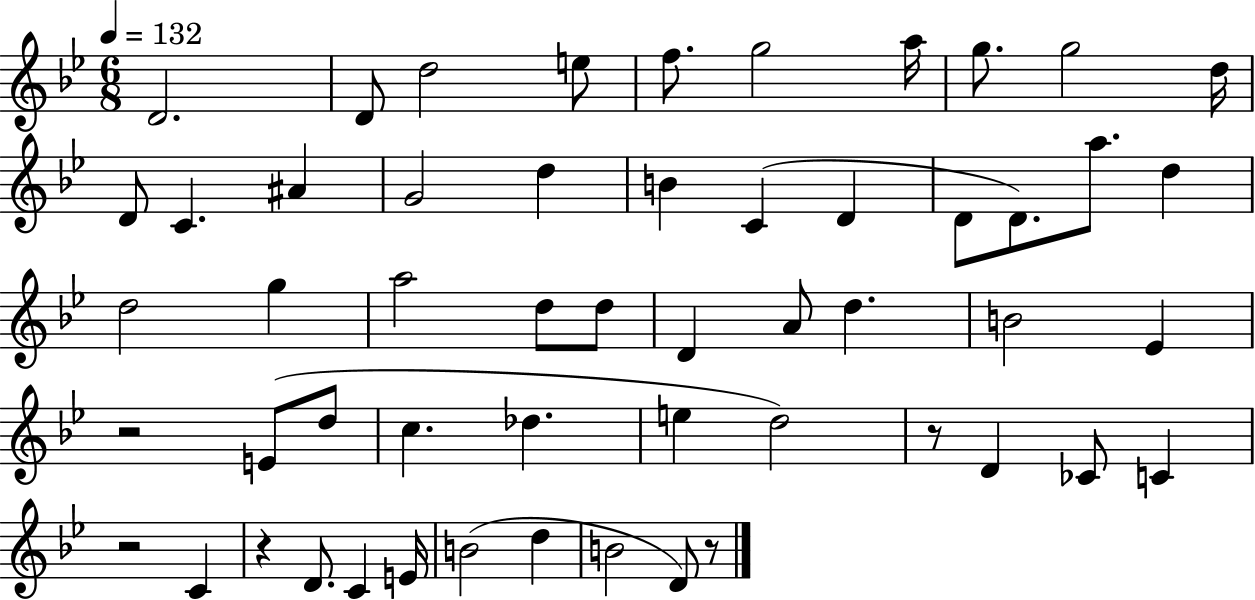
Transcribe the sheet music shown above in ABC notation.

X:1
T:
M:6/8
L:1/8
Q:1/4=132
K:Bb
D6 | D d4 =e | f3/2 g4 a/2 | g3/2 g4 d/2 |
D C3 ^A2 | G4 d2 | =B2 (C2 D2 | D D3/2) a3/2 d2 |
d4 g2 | a4 d d | D2 A d3 | =B4 E2 |
z4 (=E d | c3 _d3 | =e2 d4) | z D2 _C =C2 |
z4 C2 | z2 D3/2 C2 =E/2 | (=B4 d2 | =B4 D) z |]